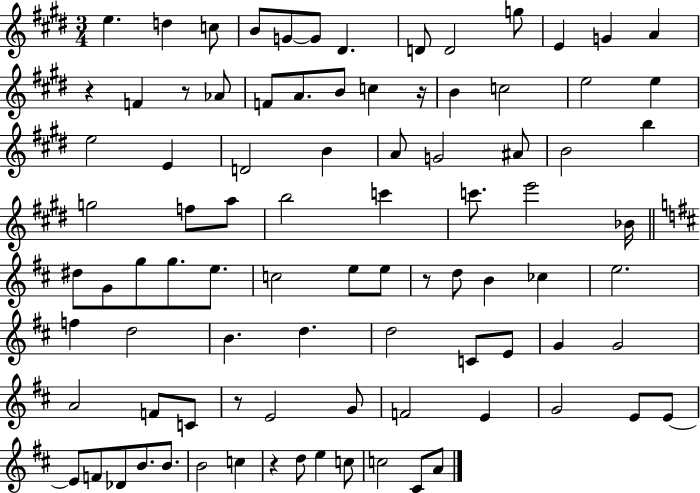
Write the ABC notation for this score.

X:1
T:
M:3/4
L:1/8
K:E
e3 =d2 =c | B =G- =G D3 | =D =D4 =g | E2 =G2 A2 |
z2 =F2 z _A | =F A3/2 B =c2 z/2 | B2 =c4 | e4 e2 |
e4 E2 | =D4 B2 | A =G4 ^A | B4 b2 |
=g4 =f a | b4 =c'2 | =c'3/2 e'4 _B/2 ||
K:D
^d G g g3/2 e3/2 | =c4 e e | z d B2 _c2 | e6 |
=f2 d4 | B3 d3 | d4 =C E | G2 G4 |
A4 =F =C | z E4 G | =F4 E2 | G4 E E- |
E =F _D B3/2 B3/2 | B4 =c2 | z2 d e2 =c | =c4 ^C A |]